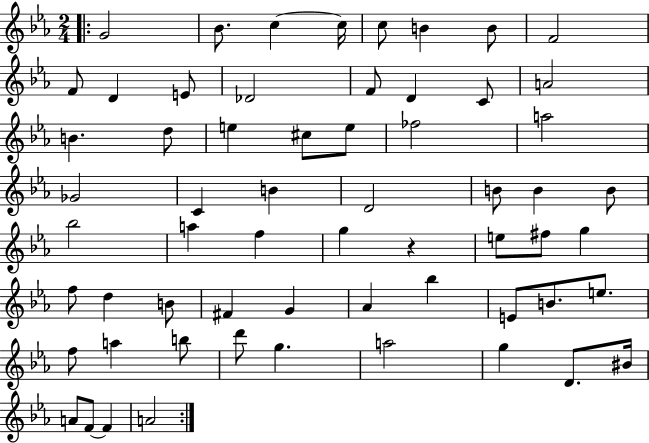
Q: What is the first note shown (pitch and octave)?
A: G4